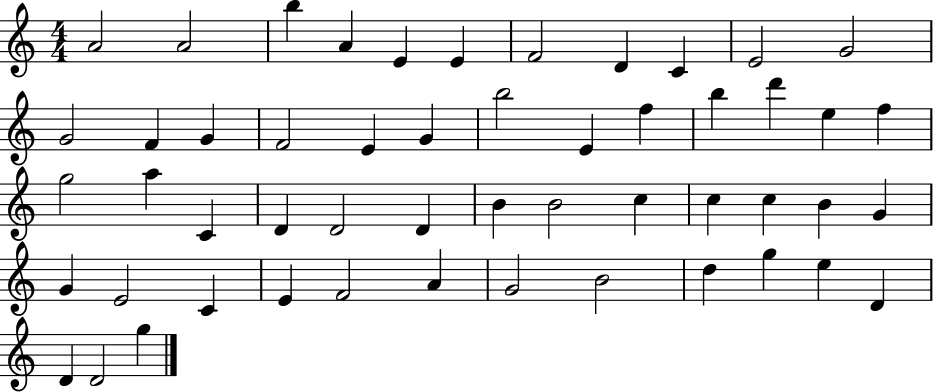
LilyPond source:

{
  \clef treble
  \numericTimeSignature
  \time 4/4
  \key c \major
  a'2 a'2 | b''4 a'4 e'4 e'4 | f'2 d'4 c'4 | e'2 g'2 | \break g'2 f'4 g'4 | f'2 e'4 g'4 | b''2 e'4 f''4 | b''4 d'''4 e''4 f''4 | \break g''2 a''4 c'4 | d'4 d'2 d'4 | b'4 b'2 c''4 | c''4 c''4 b'4 g'4 | \break g'4 e'2 c'4 | e'4 f'2 a'4 | g'2 b'2 | d''4 g''4 e''4 d'4 | \break d'4 d'2 g''4 | \bar "|."
}